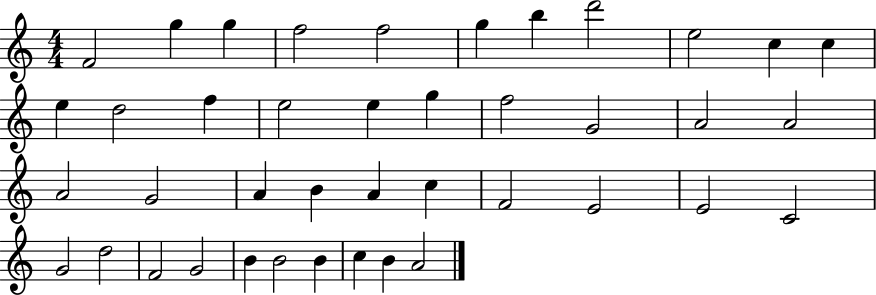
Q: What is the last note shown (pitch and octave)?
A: A4